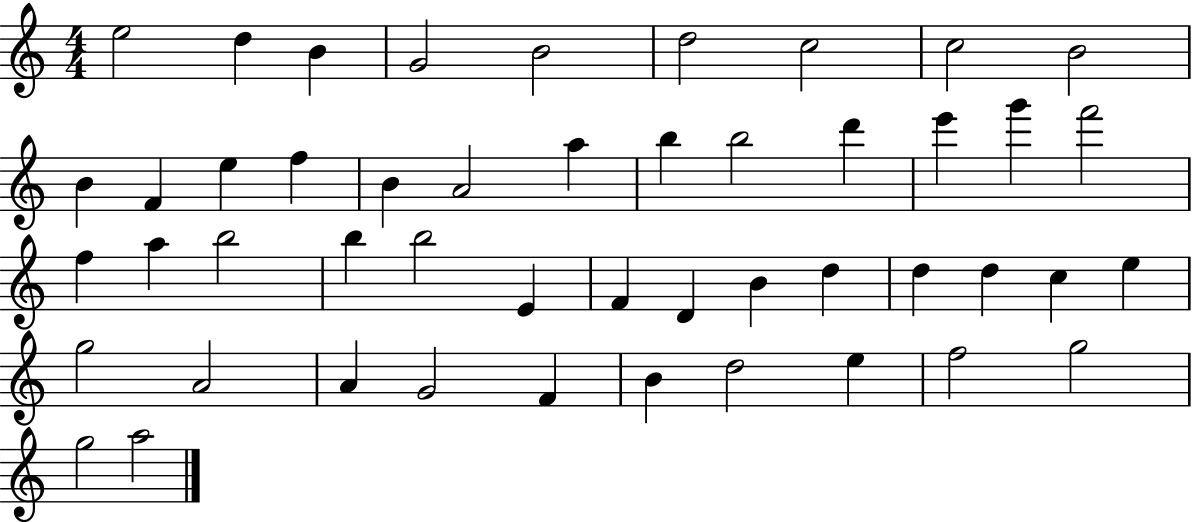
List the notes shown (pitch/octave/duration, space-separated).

E5/h D5/q B4/q G4/h B4/h D5/h C5/h C5/h B4/h B4/q F4/q E5/q F5/q B4/q A4/h A5/q B5/q B5/h D6/q E6/q G6/q F6/h F5/q A5/q B5/h B5/q B5/h E4/q F4/q D4/q B4/q D5/q D5/q D5/q C5/q E5/q G5/h A4/h A4/q G4/h F4/q B4/q D5/h E5/q F5/h G5/h G5/h A5/h